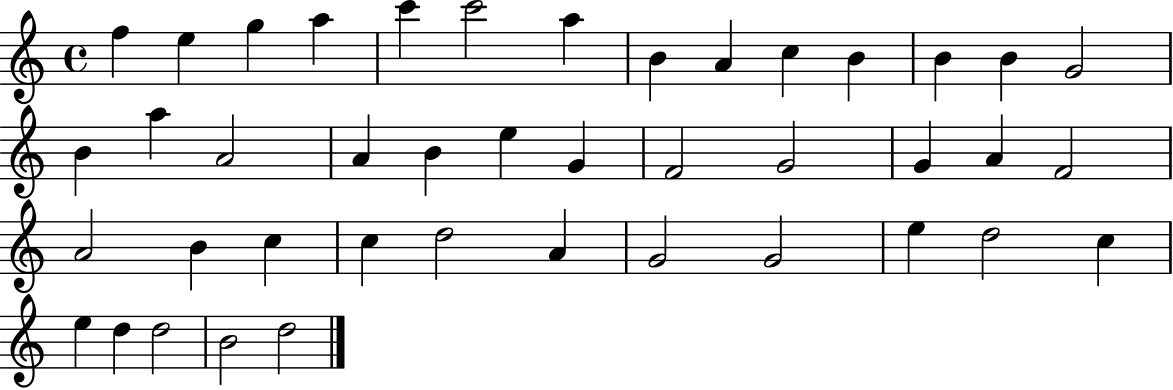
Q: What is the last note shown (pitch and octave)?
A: D5